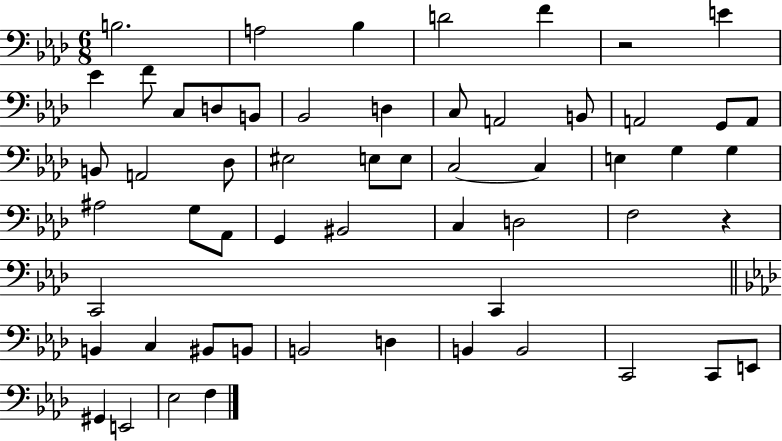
X:1
T:
M:6/8
L:1/8
K:Ab clef=bass
=B,6 | =A,4 B,2 | =D4 F2 | z4 =E2 |
E2 F C, =D, =B,, | B,,4 =D,2 | C, =A,,4 =B,, | =A,,4 G,, =A,, |
=B,, =A,,4 D, | ^E,4 =E, =E, | C,4- C,2 | =E,2 G,2 G,2 |
^A,4 G, _A,, | G,,2 ^B,,4 | C,2 =D,4 | F,4 z2 |
C,,4 C,,2 ||
K:Ab clef=bass
=B,,2 C,2 ^B,, =B,, | =B,,4 =D,2 | =B,,2 =B,,4 | C,,4 C,, =E,, |
^G,,2 =E,,4 | E,4 F,2 |]